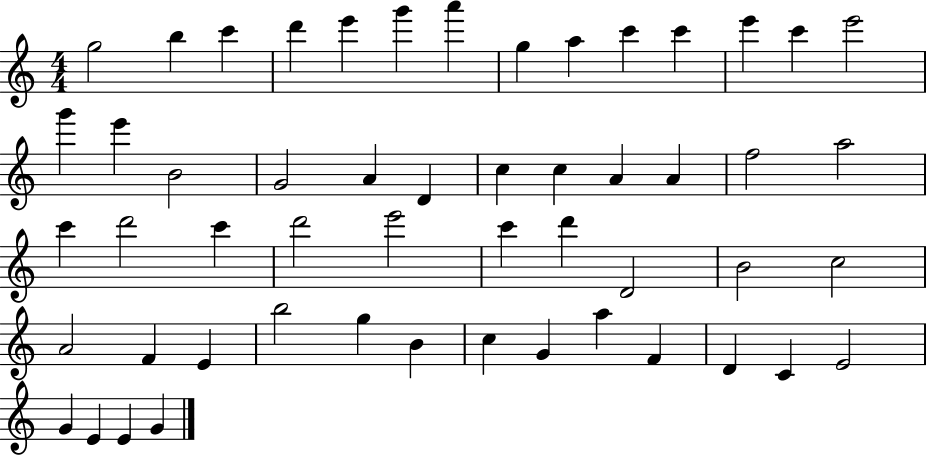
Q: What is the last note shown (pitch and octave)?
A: G4